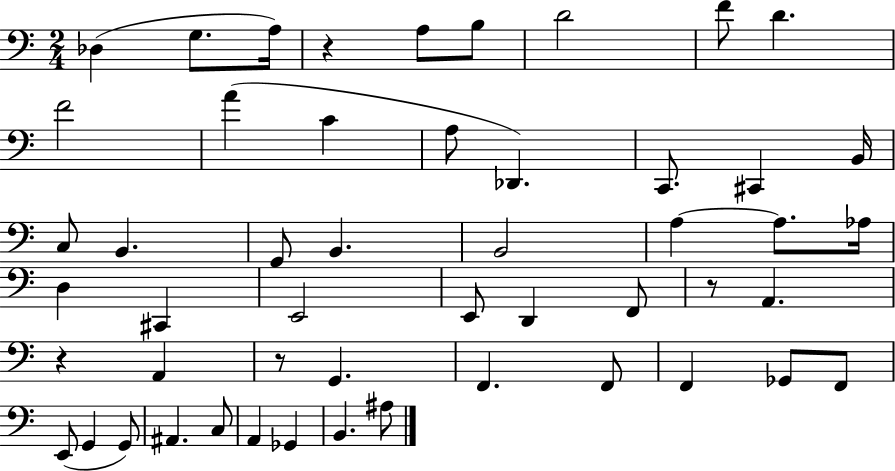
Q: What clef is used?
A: bass